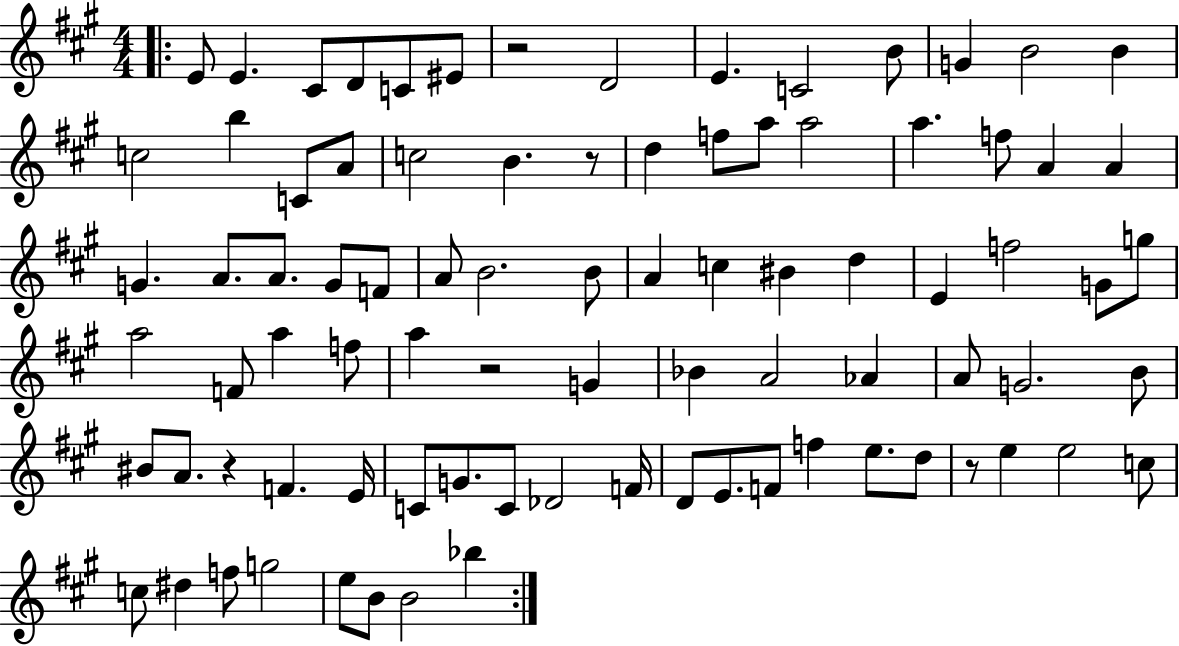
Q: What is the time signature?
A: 4/4